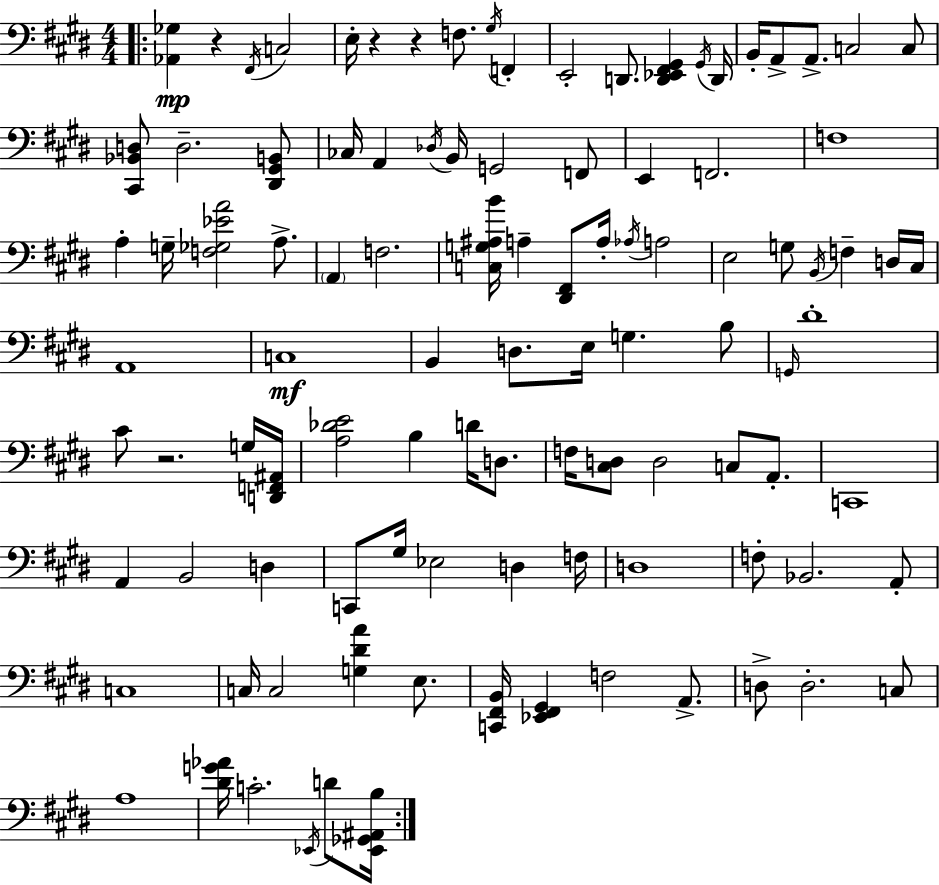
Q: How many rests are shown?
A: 4